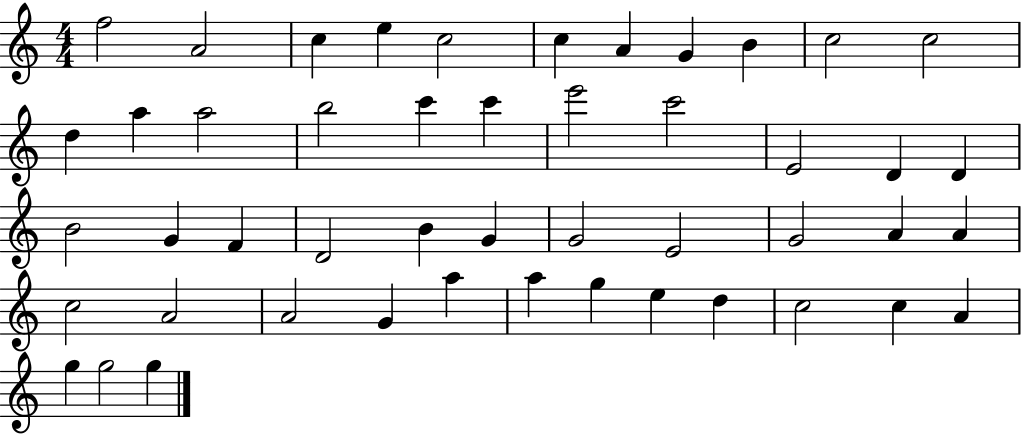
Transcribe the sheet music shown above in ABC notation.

X:1
T:
M:4/4
L:1/8
K:C
f4 A4 | c2 e2 c4 | c2 A2 G2 B2 | c4 c4 |
d2 a2 a4 | b4 c'2 c'2 | e'4 c'4 | E4 D2 D2 |
B4 G2 F2 | D4 B2 G2 | G4 E4 | G4 A2 A2 |
c4 A4 | A4 G2 a2 | a2 g2 e2 d2 | c4 c2 A2 |
g2 g4 g2 |]